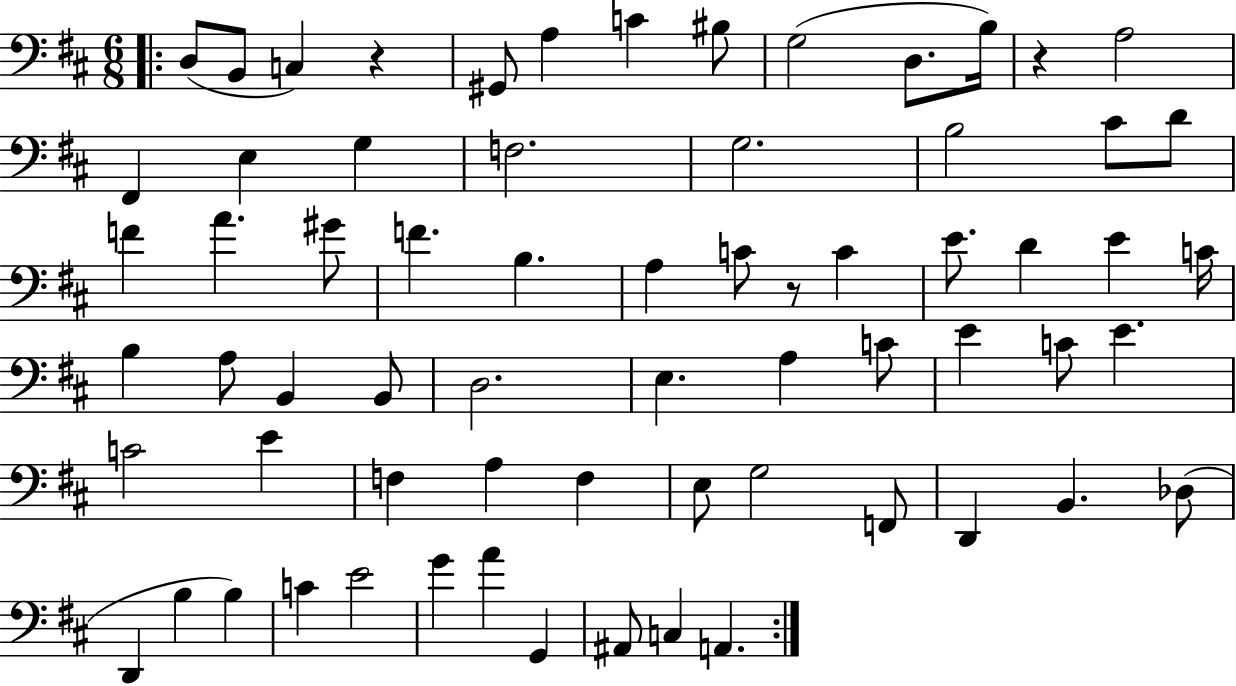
D3/e B2/e C3/q R/q G#2/e A3/q C4/q B#3/e G3/h D3/e. B3/s R/q A3/h F#2/q E3/q G3/q F3/h. G3/h. B3/h C#4/e D4/e F4/q A4/q. G#4/e F4/q. B3/q. A3/q C4/e R/e C4/q E4/e. D4/q E4/q C4/s B3/q A3/e B2/q B2/e D3/h. E3/q. A3/q C4/e E4/q C4/e E4/q. C4/h E4/q F3/q A3/q F3/q E3/e G3/h F2/e D2/q B2/q. Db3/e D2/q B3/q B3/q C4/q E4/h G4/q A4/q G2/q A#2/e C3/q A2/q.